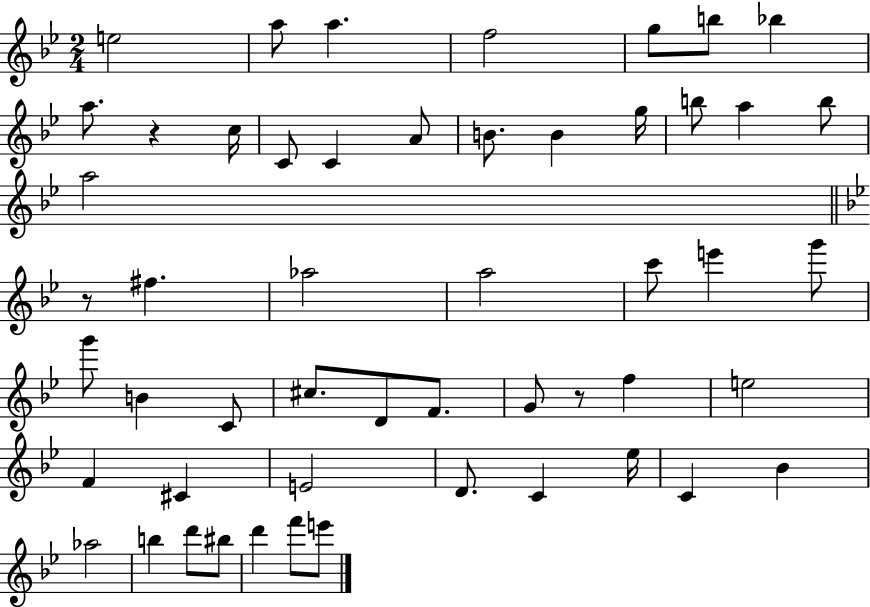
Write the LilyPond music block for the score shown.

{
  \clef treble
  \numericTimeSignature
  \time 2/4
  \key bes \major
  e''2 | a''8 a''4. | f''2 | g''8 b''8 bes''4 | \break a''8. r4 c''16 | c'8 c'4 a'8 | b'8. b'4 g''16 | b''8 a''4 b''8 | \break a''2 | \bar "||" \break \key bes \major r8 fis''4. | aes''2 | a''2 | c'''8 e'''4 g'''8 | \break g'''8 b'4 c'8 | cis''8. d'8 f'8. | g'8 r8 f''4 | e''2 | \break f'4 cis'4 | e'2 | d'8. c'4 ees''16 | c'4 bes'4 | \break aes''2 | b''4 d'''8 bis''8 | d'''4 f'''8 e'''8 | \bar "|."
}